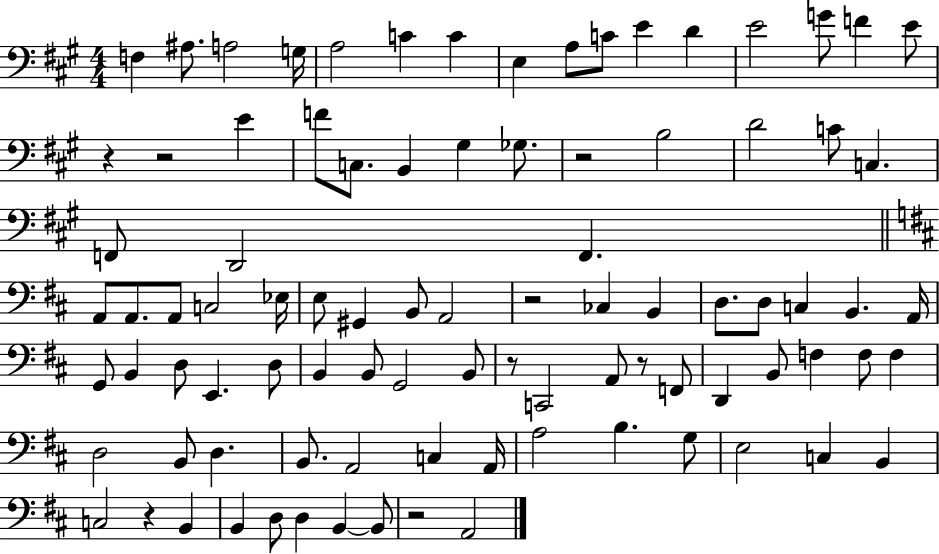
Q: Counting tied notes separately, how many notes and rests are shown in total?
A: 91